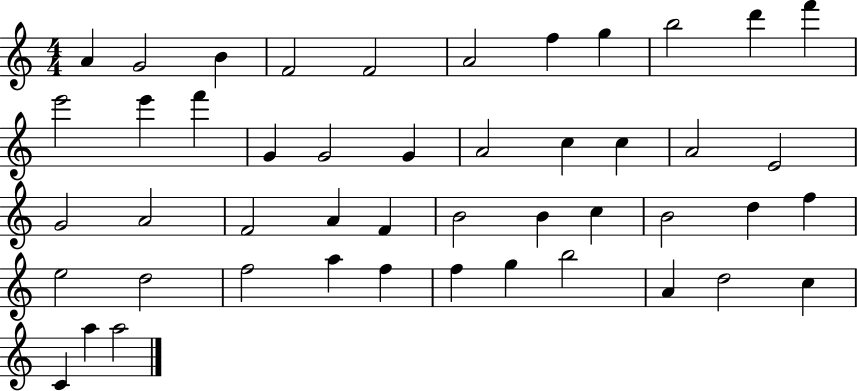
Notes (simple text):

A4/q G4/h B4/q F4/h F4/h A4/h F5/q G5/q B5/h D6/q F6/q E6/h E6/q F6/q G4/q G4/h G4/q A4/h C5/q C5/q A4/h E4/h G4/h A4/h F4/h A4/q F4/q B4/h B4/q C5/q B4/h D5/q F5/q E5/h D5/h F5/h A5/q F5/q F5/q G5/q B5/h A4/q D5/h C5/q C4/q A5/q A5/h